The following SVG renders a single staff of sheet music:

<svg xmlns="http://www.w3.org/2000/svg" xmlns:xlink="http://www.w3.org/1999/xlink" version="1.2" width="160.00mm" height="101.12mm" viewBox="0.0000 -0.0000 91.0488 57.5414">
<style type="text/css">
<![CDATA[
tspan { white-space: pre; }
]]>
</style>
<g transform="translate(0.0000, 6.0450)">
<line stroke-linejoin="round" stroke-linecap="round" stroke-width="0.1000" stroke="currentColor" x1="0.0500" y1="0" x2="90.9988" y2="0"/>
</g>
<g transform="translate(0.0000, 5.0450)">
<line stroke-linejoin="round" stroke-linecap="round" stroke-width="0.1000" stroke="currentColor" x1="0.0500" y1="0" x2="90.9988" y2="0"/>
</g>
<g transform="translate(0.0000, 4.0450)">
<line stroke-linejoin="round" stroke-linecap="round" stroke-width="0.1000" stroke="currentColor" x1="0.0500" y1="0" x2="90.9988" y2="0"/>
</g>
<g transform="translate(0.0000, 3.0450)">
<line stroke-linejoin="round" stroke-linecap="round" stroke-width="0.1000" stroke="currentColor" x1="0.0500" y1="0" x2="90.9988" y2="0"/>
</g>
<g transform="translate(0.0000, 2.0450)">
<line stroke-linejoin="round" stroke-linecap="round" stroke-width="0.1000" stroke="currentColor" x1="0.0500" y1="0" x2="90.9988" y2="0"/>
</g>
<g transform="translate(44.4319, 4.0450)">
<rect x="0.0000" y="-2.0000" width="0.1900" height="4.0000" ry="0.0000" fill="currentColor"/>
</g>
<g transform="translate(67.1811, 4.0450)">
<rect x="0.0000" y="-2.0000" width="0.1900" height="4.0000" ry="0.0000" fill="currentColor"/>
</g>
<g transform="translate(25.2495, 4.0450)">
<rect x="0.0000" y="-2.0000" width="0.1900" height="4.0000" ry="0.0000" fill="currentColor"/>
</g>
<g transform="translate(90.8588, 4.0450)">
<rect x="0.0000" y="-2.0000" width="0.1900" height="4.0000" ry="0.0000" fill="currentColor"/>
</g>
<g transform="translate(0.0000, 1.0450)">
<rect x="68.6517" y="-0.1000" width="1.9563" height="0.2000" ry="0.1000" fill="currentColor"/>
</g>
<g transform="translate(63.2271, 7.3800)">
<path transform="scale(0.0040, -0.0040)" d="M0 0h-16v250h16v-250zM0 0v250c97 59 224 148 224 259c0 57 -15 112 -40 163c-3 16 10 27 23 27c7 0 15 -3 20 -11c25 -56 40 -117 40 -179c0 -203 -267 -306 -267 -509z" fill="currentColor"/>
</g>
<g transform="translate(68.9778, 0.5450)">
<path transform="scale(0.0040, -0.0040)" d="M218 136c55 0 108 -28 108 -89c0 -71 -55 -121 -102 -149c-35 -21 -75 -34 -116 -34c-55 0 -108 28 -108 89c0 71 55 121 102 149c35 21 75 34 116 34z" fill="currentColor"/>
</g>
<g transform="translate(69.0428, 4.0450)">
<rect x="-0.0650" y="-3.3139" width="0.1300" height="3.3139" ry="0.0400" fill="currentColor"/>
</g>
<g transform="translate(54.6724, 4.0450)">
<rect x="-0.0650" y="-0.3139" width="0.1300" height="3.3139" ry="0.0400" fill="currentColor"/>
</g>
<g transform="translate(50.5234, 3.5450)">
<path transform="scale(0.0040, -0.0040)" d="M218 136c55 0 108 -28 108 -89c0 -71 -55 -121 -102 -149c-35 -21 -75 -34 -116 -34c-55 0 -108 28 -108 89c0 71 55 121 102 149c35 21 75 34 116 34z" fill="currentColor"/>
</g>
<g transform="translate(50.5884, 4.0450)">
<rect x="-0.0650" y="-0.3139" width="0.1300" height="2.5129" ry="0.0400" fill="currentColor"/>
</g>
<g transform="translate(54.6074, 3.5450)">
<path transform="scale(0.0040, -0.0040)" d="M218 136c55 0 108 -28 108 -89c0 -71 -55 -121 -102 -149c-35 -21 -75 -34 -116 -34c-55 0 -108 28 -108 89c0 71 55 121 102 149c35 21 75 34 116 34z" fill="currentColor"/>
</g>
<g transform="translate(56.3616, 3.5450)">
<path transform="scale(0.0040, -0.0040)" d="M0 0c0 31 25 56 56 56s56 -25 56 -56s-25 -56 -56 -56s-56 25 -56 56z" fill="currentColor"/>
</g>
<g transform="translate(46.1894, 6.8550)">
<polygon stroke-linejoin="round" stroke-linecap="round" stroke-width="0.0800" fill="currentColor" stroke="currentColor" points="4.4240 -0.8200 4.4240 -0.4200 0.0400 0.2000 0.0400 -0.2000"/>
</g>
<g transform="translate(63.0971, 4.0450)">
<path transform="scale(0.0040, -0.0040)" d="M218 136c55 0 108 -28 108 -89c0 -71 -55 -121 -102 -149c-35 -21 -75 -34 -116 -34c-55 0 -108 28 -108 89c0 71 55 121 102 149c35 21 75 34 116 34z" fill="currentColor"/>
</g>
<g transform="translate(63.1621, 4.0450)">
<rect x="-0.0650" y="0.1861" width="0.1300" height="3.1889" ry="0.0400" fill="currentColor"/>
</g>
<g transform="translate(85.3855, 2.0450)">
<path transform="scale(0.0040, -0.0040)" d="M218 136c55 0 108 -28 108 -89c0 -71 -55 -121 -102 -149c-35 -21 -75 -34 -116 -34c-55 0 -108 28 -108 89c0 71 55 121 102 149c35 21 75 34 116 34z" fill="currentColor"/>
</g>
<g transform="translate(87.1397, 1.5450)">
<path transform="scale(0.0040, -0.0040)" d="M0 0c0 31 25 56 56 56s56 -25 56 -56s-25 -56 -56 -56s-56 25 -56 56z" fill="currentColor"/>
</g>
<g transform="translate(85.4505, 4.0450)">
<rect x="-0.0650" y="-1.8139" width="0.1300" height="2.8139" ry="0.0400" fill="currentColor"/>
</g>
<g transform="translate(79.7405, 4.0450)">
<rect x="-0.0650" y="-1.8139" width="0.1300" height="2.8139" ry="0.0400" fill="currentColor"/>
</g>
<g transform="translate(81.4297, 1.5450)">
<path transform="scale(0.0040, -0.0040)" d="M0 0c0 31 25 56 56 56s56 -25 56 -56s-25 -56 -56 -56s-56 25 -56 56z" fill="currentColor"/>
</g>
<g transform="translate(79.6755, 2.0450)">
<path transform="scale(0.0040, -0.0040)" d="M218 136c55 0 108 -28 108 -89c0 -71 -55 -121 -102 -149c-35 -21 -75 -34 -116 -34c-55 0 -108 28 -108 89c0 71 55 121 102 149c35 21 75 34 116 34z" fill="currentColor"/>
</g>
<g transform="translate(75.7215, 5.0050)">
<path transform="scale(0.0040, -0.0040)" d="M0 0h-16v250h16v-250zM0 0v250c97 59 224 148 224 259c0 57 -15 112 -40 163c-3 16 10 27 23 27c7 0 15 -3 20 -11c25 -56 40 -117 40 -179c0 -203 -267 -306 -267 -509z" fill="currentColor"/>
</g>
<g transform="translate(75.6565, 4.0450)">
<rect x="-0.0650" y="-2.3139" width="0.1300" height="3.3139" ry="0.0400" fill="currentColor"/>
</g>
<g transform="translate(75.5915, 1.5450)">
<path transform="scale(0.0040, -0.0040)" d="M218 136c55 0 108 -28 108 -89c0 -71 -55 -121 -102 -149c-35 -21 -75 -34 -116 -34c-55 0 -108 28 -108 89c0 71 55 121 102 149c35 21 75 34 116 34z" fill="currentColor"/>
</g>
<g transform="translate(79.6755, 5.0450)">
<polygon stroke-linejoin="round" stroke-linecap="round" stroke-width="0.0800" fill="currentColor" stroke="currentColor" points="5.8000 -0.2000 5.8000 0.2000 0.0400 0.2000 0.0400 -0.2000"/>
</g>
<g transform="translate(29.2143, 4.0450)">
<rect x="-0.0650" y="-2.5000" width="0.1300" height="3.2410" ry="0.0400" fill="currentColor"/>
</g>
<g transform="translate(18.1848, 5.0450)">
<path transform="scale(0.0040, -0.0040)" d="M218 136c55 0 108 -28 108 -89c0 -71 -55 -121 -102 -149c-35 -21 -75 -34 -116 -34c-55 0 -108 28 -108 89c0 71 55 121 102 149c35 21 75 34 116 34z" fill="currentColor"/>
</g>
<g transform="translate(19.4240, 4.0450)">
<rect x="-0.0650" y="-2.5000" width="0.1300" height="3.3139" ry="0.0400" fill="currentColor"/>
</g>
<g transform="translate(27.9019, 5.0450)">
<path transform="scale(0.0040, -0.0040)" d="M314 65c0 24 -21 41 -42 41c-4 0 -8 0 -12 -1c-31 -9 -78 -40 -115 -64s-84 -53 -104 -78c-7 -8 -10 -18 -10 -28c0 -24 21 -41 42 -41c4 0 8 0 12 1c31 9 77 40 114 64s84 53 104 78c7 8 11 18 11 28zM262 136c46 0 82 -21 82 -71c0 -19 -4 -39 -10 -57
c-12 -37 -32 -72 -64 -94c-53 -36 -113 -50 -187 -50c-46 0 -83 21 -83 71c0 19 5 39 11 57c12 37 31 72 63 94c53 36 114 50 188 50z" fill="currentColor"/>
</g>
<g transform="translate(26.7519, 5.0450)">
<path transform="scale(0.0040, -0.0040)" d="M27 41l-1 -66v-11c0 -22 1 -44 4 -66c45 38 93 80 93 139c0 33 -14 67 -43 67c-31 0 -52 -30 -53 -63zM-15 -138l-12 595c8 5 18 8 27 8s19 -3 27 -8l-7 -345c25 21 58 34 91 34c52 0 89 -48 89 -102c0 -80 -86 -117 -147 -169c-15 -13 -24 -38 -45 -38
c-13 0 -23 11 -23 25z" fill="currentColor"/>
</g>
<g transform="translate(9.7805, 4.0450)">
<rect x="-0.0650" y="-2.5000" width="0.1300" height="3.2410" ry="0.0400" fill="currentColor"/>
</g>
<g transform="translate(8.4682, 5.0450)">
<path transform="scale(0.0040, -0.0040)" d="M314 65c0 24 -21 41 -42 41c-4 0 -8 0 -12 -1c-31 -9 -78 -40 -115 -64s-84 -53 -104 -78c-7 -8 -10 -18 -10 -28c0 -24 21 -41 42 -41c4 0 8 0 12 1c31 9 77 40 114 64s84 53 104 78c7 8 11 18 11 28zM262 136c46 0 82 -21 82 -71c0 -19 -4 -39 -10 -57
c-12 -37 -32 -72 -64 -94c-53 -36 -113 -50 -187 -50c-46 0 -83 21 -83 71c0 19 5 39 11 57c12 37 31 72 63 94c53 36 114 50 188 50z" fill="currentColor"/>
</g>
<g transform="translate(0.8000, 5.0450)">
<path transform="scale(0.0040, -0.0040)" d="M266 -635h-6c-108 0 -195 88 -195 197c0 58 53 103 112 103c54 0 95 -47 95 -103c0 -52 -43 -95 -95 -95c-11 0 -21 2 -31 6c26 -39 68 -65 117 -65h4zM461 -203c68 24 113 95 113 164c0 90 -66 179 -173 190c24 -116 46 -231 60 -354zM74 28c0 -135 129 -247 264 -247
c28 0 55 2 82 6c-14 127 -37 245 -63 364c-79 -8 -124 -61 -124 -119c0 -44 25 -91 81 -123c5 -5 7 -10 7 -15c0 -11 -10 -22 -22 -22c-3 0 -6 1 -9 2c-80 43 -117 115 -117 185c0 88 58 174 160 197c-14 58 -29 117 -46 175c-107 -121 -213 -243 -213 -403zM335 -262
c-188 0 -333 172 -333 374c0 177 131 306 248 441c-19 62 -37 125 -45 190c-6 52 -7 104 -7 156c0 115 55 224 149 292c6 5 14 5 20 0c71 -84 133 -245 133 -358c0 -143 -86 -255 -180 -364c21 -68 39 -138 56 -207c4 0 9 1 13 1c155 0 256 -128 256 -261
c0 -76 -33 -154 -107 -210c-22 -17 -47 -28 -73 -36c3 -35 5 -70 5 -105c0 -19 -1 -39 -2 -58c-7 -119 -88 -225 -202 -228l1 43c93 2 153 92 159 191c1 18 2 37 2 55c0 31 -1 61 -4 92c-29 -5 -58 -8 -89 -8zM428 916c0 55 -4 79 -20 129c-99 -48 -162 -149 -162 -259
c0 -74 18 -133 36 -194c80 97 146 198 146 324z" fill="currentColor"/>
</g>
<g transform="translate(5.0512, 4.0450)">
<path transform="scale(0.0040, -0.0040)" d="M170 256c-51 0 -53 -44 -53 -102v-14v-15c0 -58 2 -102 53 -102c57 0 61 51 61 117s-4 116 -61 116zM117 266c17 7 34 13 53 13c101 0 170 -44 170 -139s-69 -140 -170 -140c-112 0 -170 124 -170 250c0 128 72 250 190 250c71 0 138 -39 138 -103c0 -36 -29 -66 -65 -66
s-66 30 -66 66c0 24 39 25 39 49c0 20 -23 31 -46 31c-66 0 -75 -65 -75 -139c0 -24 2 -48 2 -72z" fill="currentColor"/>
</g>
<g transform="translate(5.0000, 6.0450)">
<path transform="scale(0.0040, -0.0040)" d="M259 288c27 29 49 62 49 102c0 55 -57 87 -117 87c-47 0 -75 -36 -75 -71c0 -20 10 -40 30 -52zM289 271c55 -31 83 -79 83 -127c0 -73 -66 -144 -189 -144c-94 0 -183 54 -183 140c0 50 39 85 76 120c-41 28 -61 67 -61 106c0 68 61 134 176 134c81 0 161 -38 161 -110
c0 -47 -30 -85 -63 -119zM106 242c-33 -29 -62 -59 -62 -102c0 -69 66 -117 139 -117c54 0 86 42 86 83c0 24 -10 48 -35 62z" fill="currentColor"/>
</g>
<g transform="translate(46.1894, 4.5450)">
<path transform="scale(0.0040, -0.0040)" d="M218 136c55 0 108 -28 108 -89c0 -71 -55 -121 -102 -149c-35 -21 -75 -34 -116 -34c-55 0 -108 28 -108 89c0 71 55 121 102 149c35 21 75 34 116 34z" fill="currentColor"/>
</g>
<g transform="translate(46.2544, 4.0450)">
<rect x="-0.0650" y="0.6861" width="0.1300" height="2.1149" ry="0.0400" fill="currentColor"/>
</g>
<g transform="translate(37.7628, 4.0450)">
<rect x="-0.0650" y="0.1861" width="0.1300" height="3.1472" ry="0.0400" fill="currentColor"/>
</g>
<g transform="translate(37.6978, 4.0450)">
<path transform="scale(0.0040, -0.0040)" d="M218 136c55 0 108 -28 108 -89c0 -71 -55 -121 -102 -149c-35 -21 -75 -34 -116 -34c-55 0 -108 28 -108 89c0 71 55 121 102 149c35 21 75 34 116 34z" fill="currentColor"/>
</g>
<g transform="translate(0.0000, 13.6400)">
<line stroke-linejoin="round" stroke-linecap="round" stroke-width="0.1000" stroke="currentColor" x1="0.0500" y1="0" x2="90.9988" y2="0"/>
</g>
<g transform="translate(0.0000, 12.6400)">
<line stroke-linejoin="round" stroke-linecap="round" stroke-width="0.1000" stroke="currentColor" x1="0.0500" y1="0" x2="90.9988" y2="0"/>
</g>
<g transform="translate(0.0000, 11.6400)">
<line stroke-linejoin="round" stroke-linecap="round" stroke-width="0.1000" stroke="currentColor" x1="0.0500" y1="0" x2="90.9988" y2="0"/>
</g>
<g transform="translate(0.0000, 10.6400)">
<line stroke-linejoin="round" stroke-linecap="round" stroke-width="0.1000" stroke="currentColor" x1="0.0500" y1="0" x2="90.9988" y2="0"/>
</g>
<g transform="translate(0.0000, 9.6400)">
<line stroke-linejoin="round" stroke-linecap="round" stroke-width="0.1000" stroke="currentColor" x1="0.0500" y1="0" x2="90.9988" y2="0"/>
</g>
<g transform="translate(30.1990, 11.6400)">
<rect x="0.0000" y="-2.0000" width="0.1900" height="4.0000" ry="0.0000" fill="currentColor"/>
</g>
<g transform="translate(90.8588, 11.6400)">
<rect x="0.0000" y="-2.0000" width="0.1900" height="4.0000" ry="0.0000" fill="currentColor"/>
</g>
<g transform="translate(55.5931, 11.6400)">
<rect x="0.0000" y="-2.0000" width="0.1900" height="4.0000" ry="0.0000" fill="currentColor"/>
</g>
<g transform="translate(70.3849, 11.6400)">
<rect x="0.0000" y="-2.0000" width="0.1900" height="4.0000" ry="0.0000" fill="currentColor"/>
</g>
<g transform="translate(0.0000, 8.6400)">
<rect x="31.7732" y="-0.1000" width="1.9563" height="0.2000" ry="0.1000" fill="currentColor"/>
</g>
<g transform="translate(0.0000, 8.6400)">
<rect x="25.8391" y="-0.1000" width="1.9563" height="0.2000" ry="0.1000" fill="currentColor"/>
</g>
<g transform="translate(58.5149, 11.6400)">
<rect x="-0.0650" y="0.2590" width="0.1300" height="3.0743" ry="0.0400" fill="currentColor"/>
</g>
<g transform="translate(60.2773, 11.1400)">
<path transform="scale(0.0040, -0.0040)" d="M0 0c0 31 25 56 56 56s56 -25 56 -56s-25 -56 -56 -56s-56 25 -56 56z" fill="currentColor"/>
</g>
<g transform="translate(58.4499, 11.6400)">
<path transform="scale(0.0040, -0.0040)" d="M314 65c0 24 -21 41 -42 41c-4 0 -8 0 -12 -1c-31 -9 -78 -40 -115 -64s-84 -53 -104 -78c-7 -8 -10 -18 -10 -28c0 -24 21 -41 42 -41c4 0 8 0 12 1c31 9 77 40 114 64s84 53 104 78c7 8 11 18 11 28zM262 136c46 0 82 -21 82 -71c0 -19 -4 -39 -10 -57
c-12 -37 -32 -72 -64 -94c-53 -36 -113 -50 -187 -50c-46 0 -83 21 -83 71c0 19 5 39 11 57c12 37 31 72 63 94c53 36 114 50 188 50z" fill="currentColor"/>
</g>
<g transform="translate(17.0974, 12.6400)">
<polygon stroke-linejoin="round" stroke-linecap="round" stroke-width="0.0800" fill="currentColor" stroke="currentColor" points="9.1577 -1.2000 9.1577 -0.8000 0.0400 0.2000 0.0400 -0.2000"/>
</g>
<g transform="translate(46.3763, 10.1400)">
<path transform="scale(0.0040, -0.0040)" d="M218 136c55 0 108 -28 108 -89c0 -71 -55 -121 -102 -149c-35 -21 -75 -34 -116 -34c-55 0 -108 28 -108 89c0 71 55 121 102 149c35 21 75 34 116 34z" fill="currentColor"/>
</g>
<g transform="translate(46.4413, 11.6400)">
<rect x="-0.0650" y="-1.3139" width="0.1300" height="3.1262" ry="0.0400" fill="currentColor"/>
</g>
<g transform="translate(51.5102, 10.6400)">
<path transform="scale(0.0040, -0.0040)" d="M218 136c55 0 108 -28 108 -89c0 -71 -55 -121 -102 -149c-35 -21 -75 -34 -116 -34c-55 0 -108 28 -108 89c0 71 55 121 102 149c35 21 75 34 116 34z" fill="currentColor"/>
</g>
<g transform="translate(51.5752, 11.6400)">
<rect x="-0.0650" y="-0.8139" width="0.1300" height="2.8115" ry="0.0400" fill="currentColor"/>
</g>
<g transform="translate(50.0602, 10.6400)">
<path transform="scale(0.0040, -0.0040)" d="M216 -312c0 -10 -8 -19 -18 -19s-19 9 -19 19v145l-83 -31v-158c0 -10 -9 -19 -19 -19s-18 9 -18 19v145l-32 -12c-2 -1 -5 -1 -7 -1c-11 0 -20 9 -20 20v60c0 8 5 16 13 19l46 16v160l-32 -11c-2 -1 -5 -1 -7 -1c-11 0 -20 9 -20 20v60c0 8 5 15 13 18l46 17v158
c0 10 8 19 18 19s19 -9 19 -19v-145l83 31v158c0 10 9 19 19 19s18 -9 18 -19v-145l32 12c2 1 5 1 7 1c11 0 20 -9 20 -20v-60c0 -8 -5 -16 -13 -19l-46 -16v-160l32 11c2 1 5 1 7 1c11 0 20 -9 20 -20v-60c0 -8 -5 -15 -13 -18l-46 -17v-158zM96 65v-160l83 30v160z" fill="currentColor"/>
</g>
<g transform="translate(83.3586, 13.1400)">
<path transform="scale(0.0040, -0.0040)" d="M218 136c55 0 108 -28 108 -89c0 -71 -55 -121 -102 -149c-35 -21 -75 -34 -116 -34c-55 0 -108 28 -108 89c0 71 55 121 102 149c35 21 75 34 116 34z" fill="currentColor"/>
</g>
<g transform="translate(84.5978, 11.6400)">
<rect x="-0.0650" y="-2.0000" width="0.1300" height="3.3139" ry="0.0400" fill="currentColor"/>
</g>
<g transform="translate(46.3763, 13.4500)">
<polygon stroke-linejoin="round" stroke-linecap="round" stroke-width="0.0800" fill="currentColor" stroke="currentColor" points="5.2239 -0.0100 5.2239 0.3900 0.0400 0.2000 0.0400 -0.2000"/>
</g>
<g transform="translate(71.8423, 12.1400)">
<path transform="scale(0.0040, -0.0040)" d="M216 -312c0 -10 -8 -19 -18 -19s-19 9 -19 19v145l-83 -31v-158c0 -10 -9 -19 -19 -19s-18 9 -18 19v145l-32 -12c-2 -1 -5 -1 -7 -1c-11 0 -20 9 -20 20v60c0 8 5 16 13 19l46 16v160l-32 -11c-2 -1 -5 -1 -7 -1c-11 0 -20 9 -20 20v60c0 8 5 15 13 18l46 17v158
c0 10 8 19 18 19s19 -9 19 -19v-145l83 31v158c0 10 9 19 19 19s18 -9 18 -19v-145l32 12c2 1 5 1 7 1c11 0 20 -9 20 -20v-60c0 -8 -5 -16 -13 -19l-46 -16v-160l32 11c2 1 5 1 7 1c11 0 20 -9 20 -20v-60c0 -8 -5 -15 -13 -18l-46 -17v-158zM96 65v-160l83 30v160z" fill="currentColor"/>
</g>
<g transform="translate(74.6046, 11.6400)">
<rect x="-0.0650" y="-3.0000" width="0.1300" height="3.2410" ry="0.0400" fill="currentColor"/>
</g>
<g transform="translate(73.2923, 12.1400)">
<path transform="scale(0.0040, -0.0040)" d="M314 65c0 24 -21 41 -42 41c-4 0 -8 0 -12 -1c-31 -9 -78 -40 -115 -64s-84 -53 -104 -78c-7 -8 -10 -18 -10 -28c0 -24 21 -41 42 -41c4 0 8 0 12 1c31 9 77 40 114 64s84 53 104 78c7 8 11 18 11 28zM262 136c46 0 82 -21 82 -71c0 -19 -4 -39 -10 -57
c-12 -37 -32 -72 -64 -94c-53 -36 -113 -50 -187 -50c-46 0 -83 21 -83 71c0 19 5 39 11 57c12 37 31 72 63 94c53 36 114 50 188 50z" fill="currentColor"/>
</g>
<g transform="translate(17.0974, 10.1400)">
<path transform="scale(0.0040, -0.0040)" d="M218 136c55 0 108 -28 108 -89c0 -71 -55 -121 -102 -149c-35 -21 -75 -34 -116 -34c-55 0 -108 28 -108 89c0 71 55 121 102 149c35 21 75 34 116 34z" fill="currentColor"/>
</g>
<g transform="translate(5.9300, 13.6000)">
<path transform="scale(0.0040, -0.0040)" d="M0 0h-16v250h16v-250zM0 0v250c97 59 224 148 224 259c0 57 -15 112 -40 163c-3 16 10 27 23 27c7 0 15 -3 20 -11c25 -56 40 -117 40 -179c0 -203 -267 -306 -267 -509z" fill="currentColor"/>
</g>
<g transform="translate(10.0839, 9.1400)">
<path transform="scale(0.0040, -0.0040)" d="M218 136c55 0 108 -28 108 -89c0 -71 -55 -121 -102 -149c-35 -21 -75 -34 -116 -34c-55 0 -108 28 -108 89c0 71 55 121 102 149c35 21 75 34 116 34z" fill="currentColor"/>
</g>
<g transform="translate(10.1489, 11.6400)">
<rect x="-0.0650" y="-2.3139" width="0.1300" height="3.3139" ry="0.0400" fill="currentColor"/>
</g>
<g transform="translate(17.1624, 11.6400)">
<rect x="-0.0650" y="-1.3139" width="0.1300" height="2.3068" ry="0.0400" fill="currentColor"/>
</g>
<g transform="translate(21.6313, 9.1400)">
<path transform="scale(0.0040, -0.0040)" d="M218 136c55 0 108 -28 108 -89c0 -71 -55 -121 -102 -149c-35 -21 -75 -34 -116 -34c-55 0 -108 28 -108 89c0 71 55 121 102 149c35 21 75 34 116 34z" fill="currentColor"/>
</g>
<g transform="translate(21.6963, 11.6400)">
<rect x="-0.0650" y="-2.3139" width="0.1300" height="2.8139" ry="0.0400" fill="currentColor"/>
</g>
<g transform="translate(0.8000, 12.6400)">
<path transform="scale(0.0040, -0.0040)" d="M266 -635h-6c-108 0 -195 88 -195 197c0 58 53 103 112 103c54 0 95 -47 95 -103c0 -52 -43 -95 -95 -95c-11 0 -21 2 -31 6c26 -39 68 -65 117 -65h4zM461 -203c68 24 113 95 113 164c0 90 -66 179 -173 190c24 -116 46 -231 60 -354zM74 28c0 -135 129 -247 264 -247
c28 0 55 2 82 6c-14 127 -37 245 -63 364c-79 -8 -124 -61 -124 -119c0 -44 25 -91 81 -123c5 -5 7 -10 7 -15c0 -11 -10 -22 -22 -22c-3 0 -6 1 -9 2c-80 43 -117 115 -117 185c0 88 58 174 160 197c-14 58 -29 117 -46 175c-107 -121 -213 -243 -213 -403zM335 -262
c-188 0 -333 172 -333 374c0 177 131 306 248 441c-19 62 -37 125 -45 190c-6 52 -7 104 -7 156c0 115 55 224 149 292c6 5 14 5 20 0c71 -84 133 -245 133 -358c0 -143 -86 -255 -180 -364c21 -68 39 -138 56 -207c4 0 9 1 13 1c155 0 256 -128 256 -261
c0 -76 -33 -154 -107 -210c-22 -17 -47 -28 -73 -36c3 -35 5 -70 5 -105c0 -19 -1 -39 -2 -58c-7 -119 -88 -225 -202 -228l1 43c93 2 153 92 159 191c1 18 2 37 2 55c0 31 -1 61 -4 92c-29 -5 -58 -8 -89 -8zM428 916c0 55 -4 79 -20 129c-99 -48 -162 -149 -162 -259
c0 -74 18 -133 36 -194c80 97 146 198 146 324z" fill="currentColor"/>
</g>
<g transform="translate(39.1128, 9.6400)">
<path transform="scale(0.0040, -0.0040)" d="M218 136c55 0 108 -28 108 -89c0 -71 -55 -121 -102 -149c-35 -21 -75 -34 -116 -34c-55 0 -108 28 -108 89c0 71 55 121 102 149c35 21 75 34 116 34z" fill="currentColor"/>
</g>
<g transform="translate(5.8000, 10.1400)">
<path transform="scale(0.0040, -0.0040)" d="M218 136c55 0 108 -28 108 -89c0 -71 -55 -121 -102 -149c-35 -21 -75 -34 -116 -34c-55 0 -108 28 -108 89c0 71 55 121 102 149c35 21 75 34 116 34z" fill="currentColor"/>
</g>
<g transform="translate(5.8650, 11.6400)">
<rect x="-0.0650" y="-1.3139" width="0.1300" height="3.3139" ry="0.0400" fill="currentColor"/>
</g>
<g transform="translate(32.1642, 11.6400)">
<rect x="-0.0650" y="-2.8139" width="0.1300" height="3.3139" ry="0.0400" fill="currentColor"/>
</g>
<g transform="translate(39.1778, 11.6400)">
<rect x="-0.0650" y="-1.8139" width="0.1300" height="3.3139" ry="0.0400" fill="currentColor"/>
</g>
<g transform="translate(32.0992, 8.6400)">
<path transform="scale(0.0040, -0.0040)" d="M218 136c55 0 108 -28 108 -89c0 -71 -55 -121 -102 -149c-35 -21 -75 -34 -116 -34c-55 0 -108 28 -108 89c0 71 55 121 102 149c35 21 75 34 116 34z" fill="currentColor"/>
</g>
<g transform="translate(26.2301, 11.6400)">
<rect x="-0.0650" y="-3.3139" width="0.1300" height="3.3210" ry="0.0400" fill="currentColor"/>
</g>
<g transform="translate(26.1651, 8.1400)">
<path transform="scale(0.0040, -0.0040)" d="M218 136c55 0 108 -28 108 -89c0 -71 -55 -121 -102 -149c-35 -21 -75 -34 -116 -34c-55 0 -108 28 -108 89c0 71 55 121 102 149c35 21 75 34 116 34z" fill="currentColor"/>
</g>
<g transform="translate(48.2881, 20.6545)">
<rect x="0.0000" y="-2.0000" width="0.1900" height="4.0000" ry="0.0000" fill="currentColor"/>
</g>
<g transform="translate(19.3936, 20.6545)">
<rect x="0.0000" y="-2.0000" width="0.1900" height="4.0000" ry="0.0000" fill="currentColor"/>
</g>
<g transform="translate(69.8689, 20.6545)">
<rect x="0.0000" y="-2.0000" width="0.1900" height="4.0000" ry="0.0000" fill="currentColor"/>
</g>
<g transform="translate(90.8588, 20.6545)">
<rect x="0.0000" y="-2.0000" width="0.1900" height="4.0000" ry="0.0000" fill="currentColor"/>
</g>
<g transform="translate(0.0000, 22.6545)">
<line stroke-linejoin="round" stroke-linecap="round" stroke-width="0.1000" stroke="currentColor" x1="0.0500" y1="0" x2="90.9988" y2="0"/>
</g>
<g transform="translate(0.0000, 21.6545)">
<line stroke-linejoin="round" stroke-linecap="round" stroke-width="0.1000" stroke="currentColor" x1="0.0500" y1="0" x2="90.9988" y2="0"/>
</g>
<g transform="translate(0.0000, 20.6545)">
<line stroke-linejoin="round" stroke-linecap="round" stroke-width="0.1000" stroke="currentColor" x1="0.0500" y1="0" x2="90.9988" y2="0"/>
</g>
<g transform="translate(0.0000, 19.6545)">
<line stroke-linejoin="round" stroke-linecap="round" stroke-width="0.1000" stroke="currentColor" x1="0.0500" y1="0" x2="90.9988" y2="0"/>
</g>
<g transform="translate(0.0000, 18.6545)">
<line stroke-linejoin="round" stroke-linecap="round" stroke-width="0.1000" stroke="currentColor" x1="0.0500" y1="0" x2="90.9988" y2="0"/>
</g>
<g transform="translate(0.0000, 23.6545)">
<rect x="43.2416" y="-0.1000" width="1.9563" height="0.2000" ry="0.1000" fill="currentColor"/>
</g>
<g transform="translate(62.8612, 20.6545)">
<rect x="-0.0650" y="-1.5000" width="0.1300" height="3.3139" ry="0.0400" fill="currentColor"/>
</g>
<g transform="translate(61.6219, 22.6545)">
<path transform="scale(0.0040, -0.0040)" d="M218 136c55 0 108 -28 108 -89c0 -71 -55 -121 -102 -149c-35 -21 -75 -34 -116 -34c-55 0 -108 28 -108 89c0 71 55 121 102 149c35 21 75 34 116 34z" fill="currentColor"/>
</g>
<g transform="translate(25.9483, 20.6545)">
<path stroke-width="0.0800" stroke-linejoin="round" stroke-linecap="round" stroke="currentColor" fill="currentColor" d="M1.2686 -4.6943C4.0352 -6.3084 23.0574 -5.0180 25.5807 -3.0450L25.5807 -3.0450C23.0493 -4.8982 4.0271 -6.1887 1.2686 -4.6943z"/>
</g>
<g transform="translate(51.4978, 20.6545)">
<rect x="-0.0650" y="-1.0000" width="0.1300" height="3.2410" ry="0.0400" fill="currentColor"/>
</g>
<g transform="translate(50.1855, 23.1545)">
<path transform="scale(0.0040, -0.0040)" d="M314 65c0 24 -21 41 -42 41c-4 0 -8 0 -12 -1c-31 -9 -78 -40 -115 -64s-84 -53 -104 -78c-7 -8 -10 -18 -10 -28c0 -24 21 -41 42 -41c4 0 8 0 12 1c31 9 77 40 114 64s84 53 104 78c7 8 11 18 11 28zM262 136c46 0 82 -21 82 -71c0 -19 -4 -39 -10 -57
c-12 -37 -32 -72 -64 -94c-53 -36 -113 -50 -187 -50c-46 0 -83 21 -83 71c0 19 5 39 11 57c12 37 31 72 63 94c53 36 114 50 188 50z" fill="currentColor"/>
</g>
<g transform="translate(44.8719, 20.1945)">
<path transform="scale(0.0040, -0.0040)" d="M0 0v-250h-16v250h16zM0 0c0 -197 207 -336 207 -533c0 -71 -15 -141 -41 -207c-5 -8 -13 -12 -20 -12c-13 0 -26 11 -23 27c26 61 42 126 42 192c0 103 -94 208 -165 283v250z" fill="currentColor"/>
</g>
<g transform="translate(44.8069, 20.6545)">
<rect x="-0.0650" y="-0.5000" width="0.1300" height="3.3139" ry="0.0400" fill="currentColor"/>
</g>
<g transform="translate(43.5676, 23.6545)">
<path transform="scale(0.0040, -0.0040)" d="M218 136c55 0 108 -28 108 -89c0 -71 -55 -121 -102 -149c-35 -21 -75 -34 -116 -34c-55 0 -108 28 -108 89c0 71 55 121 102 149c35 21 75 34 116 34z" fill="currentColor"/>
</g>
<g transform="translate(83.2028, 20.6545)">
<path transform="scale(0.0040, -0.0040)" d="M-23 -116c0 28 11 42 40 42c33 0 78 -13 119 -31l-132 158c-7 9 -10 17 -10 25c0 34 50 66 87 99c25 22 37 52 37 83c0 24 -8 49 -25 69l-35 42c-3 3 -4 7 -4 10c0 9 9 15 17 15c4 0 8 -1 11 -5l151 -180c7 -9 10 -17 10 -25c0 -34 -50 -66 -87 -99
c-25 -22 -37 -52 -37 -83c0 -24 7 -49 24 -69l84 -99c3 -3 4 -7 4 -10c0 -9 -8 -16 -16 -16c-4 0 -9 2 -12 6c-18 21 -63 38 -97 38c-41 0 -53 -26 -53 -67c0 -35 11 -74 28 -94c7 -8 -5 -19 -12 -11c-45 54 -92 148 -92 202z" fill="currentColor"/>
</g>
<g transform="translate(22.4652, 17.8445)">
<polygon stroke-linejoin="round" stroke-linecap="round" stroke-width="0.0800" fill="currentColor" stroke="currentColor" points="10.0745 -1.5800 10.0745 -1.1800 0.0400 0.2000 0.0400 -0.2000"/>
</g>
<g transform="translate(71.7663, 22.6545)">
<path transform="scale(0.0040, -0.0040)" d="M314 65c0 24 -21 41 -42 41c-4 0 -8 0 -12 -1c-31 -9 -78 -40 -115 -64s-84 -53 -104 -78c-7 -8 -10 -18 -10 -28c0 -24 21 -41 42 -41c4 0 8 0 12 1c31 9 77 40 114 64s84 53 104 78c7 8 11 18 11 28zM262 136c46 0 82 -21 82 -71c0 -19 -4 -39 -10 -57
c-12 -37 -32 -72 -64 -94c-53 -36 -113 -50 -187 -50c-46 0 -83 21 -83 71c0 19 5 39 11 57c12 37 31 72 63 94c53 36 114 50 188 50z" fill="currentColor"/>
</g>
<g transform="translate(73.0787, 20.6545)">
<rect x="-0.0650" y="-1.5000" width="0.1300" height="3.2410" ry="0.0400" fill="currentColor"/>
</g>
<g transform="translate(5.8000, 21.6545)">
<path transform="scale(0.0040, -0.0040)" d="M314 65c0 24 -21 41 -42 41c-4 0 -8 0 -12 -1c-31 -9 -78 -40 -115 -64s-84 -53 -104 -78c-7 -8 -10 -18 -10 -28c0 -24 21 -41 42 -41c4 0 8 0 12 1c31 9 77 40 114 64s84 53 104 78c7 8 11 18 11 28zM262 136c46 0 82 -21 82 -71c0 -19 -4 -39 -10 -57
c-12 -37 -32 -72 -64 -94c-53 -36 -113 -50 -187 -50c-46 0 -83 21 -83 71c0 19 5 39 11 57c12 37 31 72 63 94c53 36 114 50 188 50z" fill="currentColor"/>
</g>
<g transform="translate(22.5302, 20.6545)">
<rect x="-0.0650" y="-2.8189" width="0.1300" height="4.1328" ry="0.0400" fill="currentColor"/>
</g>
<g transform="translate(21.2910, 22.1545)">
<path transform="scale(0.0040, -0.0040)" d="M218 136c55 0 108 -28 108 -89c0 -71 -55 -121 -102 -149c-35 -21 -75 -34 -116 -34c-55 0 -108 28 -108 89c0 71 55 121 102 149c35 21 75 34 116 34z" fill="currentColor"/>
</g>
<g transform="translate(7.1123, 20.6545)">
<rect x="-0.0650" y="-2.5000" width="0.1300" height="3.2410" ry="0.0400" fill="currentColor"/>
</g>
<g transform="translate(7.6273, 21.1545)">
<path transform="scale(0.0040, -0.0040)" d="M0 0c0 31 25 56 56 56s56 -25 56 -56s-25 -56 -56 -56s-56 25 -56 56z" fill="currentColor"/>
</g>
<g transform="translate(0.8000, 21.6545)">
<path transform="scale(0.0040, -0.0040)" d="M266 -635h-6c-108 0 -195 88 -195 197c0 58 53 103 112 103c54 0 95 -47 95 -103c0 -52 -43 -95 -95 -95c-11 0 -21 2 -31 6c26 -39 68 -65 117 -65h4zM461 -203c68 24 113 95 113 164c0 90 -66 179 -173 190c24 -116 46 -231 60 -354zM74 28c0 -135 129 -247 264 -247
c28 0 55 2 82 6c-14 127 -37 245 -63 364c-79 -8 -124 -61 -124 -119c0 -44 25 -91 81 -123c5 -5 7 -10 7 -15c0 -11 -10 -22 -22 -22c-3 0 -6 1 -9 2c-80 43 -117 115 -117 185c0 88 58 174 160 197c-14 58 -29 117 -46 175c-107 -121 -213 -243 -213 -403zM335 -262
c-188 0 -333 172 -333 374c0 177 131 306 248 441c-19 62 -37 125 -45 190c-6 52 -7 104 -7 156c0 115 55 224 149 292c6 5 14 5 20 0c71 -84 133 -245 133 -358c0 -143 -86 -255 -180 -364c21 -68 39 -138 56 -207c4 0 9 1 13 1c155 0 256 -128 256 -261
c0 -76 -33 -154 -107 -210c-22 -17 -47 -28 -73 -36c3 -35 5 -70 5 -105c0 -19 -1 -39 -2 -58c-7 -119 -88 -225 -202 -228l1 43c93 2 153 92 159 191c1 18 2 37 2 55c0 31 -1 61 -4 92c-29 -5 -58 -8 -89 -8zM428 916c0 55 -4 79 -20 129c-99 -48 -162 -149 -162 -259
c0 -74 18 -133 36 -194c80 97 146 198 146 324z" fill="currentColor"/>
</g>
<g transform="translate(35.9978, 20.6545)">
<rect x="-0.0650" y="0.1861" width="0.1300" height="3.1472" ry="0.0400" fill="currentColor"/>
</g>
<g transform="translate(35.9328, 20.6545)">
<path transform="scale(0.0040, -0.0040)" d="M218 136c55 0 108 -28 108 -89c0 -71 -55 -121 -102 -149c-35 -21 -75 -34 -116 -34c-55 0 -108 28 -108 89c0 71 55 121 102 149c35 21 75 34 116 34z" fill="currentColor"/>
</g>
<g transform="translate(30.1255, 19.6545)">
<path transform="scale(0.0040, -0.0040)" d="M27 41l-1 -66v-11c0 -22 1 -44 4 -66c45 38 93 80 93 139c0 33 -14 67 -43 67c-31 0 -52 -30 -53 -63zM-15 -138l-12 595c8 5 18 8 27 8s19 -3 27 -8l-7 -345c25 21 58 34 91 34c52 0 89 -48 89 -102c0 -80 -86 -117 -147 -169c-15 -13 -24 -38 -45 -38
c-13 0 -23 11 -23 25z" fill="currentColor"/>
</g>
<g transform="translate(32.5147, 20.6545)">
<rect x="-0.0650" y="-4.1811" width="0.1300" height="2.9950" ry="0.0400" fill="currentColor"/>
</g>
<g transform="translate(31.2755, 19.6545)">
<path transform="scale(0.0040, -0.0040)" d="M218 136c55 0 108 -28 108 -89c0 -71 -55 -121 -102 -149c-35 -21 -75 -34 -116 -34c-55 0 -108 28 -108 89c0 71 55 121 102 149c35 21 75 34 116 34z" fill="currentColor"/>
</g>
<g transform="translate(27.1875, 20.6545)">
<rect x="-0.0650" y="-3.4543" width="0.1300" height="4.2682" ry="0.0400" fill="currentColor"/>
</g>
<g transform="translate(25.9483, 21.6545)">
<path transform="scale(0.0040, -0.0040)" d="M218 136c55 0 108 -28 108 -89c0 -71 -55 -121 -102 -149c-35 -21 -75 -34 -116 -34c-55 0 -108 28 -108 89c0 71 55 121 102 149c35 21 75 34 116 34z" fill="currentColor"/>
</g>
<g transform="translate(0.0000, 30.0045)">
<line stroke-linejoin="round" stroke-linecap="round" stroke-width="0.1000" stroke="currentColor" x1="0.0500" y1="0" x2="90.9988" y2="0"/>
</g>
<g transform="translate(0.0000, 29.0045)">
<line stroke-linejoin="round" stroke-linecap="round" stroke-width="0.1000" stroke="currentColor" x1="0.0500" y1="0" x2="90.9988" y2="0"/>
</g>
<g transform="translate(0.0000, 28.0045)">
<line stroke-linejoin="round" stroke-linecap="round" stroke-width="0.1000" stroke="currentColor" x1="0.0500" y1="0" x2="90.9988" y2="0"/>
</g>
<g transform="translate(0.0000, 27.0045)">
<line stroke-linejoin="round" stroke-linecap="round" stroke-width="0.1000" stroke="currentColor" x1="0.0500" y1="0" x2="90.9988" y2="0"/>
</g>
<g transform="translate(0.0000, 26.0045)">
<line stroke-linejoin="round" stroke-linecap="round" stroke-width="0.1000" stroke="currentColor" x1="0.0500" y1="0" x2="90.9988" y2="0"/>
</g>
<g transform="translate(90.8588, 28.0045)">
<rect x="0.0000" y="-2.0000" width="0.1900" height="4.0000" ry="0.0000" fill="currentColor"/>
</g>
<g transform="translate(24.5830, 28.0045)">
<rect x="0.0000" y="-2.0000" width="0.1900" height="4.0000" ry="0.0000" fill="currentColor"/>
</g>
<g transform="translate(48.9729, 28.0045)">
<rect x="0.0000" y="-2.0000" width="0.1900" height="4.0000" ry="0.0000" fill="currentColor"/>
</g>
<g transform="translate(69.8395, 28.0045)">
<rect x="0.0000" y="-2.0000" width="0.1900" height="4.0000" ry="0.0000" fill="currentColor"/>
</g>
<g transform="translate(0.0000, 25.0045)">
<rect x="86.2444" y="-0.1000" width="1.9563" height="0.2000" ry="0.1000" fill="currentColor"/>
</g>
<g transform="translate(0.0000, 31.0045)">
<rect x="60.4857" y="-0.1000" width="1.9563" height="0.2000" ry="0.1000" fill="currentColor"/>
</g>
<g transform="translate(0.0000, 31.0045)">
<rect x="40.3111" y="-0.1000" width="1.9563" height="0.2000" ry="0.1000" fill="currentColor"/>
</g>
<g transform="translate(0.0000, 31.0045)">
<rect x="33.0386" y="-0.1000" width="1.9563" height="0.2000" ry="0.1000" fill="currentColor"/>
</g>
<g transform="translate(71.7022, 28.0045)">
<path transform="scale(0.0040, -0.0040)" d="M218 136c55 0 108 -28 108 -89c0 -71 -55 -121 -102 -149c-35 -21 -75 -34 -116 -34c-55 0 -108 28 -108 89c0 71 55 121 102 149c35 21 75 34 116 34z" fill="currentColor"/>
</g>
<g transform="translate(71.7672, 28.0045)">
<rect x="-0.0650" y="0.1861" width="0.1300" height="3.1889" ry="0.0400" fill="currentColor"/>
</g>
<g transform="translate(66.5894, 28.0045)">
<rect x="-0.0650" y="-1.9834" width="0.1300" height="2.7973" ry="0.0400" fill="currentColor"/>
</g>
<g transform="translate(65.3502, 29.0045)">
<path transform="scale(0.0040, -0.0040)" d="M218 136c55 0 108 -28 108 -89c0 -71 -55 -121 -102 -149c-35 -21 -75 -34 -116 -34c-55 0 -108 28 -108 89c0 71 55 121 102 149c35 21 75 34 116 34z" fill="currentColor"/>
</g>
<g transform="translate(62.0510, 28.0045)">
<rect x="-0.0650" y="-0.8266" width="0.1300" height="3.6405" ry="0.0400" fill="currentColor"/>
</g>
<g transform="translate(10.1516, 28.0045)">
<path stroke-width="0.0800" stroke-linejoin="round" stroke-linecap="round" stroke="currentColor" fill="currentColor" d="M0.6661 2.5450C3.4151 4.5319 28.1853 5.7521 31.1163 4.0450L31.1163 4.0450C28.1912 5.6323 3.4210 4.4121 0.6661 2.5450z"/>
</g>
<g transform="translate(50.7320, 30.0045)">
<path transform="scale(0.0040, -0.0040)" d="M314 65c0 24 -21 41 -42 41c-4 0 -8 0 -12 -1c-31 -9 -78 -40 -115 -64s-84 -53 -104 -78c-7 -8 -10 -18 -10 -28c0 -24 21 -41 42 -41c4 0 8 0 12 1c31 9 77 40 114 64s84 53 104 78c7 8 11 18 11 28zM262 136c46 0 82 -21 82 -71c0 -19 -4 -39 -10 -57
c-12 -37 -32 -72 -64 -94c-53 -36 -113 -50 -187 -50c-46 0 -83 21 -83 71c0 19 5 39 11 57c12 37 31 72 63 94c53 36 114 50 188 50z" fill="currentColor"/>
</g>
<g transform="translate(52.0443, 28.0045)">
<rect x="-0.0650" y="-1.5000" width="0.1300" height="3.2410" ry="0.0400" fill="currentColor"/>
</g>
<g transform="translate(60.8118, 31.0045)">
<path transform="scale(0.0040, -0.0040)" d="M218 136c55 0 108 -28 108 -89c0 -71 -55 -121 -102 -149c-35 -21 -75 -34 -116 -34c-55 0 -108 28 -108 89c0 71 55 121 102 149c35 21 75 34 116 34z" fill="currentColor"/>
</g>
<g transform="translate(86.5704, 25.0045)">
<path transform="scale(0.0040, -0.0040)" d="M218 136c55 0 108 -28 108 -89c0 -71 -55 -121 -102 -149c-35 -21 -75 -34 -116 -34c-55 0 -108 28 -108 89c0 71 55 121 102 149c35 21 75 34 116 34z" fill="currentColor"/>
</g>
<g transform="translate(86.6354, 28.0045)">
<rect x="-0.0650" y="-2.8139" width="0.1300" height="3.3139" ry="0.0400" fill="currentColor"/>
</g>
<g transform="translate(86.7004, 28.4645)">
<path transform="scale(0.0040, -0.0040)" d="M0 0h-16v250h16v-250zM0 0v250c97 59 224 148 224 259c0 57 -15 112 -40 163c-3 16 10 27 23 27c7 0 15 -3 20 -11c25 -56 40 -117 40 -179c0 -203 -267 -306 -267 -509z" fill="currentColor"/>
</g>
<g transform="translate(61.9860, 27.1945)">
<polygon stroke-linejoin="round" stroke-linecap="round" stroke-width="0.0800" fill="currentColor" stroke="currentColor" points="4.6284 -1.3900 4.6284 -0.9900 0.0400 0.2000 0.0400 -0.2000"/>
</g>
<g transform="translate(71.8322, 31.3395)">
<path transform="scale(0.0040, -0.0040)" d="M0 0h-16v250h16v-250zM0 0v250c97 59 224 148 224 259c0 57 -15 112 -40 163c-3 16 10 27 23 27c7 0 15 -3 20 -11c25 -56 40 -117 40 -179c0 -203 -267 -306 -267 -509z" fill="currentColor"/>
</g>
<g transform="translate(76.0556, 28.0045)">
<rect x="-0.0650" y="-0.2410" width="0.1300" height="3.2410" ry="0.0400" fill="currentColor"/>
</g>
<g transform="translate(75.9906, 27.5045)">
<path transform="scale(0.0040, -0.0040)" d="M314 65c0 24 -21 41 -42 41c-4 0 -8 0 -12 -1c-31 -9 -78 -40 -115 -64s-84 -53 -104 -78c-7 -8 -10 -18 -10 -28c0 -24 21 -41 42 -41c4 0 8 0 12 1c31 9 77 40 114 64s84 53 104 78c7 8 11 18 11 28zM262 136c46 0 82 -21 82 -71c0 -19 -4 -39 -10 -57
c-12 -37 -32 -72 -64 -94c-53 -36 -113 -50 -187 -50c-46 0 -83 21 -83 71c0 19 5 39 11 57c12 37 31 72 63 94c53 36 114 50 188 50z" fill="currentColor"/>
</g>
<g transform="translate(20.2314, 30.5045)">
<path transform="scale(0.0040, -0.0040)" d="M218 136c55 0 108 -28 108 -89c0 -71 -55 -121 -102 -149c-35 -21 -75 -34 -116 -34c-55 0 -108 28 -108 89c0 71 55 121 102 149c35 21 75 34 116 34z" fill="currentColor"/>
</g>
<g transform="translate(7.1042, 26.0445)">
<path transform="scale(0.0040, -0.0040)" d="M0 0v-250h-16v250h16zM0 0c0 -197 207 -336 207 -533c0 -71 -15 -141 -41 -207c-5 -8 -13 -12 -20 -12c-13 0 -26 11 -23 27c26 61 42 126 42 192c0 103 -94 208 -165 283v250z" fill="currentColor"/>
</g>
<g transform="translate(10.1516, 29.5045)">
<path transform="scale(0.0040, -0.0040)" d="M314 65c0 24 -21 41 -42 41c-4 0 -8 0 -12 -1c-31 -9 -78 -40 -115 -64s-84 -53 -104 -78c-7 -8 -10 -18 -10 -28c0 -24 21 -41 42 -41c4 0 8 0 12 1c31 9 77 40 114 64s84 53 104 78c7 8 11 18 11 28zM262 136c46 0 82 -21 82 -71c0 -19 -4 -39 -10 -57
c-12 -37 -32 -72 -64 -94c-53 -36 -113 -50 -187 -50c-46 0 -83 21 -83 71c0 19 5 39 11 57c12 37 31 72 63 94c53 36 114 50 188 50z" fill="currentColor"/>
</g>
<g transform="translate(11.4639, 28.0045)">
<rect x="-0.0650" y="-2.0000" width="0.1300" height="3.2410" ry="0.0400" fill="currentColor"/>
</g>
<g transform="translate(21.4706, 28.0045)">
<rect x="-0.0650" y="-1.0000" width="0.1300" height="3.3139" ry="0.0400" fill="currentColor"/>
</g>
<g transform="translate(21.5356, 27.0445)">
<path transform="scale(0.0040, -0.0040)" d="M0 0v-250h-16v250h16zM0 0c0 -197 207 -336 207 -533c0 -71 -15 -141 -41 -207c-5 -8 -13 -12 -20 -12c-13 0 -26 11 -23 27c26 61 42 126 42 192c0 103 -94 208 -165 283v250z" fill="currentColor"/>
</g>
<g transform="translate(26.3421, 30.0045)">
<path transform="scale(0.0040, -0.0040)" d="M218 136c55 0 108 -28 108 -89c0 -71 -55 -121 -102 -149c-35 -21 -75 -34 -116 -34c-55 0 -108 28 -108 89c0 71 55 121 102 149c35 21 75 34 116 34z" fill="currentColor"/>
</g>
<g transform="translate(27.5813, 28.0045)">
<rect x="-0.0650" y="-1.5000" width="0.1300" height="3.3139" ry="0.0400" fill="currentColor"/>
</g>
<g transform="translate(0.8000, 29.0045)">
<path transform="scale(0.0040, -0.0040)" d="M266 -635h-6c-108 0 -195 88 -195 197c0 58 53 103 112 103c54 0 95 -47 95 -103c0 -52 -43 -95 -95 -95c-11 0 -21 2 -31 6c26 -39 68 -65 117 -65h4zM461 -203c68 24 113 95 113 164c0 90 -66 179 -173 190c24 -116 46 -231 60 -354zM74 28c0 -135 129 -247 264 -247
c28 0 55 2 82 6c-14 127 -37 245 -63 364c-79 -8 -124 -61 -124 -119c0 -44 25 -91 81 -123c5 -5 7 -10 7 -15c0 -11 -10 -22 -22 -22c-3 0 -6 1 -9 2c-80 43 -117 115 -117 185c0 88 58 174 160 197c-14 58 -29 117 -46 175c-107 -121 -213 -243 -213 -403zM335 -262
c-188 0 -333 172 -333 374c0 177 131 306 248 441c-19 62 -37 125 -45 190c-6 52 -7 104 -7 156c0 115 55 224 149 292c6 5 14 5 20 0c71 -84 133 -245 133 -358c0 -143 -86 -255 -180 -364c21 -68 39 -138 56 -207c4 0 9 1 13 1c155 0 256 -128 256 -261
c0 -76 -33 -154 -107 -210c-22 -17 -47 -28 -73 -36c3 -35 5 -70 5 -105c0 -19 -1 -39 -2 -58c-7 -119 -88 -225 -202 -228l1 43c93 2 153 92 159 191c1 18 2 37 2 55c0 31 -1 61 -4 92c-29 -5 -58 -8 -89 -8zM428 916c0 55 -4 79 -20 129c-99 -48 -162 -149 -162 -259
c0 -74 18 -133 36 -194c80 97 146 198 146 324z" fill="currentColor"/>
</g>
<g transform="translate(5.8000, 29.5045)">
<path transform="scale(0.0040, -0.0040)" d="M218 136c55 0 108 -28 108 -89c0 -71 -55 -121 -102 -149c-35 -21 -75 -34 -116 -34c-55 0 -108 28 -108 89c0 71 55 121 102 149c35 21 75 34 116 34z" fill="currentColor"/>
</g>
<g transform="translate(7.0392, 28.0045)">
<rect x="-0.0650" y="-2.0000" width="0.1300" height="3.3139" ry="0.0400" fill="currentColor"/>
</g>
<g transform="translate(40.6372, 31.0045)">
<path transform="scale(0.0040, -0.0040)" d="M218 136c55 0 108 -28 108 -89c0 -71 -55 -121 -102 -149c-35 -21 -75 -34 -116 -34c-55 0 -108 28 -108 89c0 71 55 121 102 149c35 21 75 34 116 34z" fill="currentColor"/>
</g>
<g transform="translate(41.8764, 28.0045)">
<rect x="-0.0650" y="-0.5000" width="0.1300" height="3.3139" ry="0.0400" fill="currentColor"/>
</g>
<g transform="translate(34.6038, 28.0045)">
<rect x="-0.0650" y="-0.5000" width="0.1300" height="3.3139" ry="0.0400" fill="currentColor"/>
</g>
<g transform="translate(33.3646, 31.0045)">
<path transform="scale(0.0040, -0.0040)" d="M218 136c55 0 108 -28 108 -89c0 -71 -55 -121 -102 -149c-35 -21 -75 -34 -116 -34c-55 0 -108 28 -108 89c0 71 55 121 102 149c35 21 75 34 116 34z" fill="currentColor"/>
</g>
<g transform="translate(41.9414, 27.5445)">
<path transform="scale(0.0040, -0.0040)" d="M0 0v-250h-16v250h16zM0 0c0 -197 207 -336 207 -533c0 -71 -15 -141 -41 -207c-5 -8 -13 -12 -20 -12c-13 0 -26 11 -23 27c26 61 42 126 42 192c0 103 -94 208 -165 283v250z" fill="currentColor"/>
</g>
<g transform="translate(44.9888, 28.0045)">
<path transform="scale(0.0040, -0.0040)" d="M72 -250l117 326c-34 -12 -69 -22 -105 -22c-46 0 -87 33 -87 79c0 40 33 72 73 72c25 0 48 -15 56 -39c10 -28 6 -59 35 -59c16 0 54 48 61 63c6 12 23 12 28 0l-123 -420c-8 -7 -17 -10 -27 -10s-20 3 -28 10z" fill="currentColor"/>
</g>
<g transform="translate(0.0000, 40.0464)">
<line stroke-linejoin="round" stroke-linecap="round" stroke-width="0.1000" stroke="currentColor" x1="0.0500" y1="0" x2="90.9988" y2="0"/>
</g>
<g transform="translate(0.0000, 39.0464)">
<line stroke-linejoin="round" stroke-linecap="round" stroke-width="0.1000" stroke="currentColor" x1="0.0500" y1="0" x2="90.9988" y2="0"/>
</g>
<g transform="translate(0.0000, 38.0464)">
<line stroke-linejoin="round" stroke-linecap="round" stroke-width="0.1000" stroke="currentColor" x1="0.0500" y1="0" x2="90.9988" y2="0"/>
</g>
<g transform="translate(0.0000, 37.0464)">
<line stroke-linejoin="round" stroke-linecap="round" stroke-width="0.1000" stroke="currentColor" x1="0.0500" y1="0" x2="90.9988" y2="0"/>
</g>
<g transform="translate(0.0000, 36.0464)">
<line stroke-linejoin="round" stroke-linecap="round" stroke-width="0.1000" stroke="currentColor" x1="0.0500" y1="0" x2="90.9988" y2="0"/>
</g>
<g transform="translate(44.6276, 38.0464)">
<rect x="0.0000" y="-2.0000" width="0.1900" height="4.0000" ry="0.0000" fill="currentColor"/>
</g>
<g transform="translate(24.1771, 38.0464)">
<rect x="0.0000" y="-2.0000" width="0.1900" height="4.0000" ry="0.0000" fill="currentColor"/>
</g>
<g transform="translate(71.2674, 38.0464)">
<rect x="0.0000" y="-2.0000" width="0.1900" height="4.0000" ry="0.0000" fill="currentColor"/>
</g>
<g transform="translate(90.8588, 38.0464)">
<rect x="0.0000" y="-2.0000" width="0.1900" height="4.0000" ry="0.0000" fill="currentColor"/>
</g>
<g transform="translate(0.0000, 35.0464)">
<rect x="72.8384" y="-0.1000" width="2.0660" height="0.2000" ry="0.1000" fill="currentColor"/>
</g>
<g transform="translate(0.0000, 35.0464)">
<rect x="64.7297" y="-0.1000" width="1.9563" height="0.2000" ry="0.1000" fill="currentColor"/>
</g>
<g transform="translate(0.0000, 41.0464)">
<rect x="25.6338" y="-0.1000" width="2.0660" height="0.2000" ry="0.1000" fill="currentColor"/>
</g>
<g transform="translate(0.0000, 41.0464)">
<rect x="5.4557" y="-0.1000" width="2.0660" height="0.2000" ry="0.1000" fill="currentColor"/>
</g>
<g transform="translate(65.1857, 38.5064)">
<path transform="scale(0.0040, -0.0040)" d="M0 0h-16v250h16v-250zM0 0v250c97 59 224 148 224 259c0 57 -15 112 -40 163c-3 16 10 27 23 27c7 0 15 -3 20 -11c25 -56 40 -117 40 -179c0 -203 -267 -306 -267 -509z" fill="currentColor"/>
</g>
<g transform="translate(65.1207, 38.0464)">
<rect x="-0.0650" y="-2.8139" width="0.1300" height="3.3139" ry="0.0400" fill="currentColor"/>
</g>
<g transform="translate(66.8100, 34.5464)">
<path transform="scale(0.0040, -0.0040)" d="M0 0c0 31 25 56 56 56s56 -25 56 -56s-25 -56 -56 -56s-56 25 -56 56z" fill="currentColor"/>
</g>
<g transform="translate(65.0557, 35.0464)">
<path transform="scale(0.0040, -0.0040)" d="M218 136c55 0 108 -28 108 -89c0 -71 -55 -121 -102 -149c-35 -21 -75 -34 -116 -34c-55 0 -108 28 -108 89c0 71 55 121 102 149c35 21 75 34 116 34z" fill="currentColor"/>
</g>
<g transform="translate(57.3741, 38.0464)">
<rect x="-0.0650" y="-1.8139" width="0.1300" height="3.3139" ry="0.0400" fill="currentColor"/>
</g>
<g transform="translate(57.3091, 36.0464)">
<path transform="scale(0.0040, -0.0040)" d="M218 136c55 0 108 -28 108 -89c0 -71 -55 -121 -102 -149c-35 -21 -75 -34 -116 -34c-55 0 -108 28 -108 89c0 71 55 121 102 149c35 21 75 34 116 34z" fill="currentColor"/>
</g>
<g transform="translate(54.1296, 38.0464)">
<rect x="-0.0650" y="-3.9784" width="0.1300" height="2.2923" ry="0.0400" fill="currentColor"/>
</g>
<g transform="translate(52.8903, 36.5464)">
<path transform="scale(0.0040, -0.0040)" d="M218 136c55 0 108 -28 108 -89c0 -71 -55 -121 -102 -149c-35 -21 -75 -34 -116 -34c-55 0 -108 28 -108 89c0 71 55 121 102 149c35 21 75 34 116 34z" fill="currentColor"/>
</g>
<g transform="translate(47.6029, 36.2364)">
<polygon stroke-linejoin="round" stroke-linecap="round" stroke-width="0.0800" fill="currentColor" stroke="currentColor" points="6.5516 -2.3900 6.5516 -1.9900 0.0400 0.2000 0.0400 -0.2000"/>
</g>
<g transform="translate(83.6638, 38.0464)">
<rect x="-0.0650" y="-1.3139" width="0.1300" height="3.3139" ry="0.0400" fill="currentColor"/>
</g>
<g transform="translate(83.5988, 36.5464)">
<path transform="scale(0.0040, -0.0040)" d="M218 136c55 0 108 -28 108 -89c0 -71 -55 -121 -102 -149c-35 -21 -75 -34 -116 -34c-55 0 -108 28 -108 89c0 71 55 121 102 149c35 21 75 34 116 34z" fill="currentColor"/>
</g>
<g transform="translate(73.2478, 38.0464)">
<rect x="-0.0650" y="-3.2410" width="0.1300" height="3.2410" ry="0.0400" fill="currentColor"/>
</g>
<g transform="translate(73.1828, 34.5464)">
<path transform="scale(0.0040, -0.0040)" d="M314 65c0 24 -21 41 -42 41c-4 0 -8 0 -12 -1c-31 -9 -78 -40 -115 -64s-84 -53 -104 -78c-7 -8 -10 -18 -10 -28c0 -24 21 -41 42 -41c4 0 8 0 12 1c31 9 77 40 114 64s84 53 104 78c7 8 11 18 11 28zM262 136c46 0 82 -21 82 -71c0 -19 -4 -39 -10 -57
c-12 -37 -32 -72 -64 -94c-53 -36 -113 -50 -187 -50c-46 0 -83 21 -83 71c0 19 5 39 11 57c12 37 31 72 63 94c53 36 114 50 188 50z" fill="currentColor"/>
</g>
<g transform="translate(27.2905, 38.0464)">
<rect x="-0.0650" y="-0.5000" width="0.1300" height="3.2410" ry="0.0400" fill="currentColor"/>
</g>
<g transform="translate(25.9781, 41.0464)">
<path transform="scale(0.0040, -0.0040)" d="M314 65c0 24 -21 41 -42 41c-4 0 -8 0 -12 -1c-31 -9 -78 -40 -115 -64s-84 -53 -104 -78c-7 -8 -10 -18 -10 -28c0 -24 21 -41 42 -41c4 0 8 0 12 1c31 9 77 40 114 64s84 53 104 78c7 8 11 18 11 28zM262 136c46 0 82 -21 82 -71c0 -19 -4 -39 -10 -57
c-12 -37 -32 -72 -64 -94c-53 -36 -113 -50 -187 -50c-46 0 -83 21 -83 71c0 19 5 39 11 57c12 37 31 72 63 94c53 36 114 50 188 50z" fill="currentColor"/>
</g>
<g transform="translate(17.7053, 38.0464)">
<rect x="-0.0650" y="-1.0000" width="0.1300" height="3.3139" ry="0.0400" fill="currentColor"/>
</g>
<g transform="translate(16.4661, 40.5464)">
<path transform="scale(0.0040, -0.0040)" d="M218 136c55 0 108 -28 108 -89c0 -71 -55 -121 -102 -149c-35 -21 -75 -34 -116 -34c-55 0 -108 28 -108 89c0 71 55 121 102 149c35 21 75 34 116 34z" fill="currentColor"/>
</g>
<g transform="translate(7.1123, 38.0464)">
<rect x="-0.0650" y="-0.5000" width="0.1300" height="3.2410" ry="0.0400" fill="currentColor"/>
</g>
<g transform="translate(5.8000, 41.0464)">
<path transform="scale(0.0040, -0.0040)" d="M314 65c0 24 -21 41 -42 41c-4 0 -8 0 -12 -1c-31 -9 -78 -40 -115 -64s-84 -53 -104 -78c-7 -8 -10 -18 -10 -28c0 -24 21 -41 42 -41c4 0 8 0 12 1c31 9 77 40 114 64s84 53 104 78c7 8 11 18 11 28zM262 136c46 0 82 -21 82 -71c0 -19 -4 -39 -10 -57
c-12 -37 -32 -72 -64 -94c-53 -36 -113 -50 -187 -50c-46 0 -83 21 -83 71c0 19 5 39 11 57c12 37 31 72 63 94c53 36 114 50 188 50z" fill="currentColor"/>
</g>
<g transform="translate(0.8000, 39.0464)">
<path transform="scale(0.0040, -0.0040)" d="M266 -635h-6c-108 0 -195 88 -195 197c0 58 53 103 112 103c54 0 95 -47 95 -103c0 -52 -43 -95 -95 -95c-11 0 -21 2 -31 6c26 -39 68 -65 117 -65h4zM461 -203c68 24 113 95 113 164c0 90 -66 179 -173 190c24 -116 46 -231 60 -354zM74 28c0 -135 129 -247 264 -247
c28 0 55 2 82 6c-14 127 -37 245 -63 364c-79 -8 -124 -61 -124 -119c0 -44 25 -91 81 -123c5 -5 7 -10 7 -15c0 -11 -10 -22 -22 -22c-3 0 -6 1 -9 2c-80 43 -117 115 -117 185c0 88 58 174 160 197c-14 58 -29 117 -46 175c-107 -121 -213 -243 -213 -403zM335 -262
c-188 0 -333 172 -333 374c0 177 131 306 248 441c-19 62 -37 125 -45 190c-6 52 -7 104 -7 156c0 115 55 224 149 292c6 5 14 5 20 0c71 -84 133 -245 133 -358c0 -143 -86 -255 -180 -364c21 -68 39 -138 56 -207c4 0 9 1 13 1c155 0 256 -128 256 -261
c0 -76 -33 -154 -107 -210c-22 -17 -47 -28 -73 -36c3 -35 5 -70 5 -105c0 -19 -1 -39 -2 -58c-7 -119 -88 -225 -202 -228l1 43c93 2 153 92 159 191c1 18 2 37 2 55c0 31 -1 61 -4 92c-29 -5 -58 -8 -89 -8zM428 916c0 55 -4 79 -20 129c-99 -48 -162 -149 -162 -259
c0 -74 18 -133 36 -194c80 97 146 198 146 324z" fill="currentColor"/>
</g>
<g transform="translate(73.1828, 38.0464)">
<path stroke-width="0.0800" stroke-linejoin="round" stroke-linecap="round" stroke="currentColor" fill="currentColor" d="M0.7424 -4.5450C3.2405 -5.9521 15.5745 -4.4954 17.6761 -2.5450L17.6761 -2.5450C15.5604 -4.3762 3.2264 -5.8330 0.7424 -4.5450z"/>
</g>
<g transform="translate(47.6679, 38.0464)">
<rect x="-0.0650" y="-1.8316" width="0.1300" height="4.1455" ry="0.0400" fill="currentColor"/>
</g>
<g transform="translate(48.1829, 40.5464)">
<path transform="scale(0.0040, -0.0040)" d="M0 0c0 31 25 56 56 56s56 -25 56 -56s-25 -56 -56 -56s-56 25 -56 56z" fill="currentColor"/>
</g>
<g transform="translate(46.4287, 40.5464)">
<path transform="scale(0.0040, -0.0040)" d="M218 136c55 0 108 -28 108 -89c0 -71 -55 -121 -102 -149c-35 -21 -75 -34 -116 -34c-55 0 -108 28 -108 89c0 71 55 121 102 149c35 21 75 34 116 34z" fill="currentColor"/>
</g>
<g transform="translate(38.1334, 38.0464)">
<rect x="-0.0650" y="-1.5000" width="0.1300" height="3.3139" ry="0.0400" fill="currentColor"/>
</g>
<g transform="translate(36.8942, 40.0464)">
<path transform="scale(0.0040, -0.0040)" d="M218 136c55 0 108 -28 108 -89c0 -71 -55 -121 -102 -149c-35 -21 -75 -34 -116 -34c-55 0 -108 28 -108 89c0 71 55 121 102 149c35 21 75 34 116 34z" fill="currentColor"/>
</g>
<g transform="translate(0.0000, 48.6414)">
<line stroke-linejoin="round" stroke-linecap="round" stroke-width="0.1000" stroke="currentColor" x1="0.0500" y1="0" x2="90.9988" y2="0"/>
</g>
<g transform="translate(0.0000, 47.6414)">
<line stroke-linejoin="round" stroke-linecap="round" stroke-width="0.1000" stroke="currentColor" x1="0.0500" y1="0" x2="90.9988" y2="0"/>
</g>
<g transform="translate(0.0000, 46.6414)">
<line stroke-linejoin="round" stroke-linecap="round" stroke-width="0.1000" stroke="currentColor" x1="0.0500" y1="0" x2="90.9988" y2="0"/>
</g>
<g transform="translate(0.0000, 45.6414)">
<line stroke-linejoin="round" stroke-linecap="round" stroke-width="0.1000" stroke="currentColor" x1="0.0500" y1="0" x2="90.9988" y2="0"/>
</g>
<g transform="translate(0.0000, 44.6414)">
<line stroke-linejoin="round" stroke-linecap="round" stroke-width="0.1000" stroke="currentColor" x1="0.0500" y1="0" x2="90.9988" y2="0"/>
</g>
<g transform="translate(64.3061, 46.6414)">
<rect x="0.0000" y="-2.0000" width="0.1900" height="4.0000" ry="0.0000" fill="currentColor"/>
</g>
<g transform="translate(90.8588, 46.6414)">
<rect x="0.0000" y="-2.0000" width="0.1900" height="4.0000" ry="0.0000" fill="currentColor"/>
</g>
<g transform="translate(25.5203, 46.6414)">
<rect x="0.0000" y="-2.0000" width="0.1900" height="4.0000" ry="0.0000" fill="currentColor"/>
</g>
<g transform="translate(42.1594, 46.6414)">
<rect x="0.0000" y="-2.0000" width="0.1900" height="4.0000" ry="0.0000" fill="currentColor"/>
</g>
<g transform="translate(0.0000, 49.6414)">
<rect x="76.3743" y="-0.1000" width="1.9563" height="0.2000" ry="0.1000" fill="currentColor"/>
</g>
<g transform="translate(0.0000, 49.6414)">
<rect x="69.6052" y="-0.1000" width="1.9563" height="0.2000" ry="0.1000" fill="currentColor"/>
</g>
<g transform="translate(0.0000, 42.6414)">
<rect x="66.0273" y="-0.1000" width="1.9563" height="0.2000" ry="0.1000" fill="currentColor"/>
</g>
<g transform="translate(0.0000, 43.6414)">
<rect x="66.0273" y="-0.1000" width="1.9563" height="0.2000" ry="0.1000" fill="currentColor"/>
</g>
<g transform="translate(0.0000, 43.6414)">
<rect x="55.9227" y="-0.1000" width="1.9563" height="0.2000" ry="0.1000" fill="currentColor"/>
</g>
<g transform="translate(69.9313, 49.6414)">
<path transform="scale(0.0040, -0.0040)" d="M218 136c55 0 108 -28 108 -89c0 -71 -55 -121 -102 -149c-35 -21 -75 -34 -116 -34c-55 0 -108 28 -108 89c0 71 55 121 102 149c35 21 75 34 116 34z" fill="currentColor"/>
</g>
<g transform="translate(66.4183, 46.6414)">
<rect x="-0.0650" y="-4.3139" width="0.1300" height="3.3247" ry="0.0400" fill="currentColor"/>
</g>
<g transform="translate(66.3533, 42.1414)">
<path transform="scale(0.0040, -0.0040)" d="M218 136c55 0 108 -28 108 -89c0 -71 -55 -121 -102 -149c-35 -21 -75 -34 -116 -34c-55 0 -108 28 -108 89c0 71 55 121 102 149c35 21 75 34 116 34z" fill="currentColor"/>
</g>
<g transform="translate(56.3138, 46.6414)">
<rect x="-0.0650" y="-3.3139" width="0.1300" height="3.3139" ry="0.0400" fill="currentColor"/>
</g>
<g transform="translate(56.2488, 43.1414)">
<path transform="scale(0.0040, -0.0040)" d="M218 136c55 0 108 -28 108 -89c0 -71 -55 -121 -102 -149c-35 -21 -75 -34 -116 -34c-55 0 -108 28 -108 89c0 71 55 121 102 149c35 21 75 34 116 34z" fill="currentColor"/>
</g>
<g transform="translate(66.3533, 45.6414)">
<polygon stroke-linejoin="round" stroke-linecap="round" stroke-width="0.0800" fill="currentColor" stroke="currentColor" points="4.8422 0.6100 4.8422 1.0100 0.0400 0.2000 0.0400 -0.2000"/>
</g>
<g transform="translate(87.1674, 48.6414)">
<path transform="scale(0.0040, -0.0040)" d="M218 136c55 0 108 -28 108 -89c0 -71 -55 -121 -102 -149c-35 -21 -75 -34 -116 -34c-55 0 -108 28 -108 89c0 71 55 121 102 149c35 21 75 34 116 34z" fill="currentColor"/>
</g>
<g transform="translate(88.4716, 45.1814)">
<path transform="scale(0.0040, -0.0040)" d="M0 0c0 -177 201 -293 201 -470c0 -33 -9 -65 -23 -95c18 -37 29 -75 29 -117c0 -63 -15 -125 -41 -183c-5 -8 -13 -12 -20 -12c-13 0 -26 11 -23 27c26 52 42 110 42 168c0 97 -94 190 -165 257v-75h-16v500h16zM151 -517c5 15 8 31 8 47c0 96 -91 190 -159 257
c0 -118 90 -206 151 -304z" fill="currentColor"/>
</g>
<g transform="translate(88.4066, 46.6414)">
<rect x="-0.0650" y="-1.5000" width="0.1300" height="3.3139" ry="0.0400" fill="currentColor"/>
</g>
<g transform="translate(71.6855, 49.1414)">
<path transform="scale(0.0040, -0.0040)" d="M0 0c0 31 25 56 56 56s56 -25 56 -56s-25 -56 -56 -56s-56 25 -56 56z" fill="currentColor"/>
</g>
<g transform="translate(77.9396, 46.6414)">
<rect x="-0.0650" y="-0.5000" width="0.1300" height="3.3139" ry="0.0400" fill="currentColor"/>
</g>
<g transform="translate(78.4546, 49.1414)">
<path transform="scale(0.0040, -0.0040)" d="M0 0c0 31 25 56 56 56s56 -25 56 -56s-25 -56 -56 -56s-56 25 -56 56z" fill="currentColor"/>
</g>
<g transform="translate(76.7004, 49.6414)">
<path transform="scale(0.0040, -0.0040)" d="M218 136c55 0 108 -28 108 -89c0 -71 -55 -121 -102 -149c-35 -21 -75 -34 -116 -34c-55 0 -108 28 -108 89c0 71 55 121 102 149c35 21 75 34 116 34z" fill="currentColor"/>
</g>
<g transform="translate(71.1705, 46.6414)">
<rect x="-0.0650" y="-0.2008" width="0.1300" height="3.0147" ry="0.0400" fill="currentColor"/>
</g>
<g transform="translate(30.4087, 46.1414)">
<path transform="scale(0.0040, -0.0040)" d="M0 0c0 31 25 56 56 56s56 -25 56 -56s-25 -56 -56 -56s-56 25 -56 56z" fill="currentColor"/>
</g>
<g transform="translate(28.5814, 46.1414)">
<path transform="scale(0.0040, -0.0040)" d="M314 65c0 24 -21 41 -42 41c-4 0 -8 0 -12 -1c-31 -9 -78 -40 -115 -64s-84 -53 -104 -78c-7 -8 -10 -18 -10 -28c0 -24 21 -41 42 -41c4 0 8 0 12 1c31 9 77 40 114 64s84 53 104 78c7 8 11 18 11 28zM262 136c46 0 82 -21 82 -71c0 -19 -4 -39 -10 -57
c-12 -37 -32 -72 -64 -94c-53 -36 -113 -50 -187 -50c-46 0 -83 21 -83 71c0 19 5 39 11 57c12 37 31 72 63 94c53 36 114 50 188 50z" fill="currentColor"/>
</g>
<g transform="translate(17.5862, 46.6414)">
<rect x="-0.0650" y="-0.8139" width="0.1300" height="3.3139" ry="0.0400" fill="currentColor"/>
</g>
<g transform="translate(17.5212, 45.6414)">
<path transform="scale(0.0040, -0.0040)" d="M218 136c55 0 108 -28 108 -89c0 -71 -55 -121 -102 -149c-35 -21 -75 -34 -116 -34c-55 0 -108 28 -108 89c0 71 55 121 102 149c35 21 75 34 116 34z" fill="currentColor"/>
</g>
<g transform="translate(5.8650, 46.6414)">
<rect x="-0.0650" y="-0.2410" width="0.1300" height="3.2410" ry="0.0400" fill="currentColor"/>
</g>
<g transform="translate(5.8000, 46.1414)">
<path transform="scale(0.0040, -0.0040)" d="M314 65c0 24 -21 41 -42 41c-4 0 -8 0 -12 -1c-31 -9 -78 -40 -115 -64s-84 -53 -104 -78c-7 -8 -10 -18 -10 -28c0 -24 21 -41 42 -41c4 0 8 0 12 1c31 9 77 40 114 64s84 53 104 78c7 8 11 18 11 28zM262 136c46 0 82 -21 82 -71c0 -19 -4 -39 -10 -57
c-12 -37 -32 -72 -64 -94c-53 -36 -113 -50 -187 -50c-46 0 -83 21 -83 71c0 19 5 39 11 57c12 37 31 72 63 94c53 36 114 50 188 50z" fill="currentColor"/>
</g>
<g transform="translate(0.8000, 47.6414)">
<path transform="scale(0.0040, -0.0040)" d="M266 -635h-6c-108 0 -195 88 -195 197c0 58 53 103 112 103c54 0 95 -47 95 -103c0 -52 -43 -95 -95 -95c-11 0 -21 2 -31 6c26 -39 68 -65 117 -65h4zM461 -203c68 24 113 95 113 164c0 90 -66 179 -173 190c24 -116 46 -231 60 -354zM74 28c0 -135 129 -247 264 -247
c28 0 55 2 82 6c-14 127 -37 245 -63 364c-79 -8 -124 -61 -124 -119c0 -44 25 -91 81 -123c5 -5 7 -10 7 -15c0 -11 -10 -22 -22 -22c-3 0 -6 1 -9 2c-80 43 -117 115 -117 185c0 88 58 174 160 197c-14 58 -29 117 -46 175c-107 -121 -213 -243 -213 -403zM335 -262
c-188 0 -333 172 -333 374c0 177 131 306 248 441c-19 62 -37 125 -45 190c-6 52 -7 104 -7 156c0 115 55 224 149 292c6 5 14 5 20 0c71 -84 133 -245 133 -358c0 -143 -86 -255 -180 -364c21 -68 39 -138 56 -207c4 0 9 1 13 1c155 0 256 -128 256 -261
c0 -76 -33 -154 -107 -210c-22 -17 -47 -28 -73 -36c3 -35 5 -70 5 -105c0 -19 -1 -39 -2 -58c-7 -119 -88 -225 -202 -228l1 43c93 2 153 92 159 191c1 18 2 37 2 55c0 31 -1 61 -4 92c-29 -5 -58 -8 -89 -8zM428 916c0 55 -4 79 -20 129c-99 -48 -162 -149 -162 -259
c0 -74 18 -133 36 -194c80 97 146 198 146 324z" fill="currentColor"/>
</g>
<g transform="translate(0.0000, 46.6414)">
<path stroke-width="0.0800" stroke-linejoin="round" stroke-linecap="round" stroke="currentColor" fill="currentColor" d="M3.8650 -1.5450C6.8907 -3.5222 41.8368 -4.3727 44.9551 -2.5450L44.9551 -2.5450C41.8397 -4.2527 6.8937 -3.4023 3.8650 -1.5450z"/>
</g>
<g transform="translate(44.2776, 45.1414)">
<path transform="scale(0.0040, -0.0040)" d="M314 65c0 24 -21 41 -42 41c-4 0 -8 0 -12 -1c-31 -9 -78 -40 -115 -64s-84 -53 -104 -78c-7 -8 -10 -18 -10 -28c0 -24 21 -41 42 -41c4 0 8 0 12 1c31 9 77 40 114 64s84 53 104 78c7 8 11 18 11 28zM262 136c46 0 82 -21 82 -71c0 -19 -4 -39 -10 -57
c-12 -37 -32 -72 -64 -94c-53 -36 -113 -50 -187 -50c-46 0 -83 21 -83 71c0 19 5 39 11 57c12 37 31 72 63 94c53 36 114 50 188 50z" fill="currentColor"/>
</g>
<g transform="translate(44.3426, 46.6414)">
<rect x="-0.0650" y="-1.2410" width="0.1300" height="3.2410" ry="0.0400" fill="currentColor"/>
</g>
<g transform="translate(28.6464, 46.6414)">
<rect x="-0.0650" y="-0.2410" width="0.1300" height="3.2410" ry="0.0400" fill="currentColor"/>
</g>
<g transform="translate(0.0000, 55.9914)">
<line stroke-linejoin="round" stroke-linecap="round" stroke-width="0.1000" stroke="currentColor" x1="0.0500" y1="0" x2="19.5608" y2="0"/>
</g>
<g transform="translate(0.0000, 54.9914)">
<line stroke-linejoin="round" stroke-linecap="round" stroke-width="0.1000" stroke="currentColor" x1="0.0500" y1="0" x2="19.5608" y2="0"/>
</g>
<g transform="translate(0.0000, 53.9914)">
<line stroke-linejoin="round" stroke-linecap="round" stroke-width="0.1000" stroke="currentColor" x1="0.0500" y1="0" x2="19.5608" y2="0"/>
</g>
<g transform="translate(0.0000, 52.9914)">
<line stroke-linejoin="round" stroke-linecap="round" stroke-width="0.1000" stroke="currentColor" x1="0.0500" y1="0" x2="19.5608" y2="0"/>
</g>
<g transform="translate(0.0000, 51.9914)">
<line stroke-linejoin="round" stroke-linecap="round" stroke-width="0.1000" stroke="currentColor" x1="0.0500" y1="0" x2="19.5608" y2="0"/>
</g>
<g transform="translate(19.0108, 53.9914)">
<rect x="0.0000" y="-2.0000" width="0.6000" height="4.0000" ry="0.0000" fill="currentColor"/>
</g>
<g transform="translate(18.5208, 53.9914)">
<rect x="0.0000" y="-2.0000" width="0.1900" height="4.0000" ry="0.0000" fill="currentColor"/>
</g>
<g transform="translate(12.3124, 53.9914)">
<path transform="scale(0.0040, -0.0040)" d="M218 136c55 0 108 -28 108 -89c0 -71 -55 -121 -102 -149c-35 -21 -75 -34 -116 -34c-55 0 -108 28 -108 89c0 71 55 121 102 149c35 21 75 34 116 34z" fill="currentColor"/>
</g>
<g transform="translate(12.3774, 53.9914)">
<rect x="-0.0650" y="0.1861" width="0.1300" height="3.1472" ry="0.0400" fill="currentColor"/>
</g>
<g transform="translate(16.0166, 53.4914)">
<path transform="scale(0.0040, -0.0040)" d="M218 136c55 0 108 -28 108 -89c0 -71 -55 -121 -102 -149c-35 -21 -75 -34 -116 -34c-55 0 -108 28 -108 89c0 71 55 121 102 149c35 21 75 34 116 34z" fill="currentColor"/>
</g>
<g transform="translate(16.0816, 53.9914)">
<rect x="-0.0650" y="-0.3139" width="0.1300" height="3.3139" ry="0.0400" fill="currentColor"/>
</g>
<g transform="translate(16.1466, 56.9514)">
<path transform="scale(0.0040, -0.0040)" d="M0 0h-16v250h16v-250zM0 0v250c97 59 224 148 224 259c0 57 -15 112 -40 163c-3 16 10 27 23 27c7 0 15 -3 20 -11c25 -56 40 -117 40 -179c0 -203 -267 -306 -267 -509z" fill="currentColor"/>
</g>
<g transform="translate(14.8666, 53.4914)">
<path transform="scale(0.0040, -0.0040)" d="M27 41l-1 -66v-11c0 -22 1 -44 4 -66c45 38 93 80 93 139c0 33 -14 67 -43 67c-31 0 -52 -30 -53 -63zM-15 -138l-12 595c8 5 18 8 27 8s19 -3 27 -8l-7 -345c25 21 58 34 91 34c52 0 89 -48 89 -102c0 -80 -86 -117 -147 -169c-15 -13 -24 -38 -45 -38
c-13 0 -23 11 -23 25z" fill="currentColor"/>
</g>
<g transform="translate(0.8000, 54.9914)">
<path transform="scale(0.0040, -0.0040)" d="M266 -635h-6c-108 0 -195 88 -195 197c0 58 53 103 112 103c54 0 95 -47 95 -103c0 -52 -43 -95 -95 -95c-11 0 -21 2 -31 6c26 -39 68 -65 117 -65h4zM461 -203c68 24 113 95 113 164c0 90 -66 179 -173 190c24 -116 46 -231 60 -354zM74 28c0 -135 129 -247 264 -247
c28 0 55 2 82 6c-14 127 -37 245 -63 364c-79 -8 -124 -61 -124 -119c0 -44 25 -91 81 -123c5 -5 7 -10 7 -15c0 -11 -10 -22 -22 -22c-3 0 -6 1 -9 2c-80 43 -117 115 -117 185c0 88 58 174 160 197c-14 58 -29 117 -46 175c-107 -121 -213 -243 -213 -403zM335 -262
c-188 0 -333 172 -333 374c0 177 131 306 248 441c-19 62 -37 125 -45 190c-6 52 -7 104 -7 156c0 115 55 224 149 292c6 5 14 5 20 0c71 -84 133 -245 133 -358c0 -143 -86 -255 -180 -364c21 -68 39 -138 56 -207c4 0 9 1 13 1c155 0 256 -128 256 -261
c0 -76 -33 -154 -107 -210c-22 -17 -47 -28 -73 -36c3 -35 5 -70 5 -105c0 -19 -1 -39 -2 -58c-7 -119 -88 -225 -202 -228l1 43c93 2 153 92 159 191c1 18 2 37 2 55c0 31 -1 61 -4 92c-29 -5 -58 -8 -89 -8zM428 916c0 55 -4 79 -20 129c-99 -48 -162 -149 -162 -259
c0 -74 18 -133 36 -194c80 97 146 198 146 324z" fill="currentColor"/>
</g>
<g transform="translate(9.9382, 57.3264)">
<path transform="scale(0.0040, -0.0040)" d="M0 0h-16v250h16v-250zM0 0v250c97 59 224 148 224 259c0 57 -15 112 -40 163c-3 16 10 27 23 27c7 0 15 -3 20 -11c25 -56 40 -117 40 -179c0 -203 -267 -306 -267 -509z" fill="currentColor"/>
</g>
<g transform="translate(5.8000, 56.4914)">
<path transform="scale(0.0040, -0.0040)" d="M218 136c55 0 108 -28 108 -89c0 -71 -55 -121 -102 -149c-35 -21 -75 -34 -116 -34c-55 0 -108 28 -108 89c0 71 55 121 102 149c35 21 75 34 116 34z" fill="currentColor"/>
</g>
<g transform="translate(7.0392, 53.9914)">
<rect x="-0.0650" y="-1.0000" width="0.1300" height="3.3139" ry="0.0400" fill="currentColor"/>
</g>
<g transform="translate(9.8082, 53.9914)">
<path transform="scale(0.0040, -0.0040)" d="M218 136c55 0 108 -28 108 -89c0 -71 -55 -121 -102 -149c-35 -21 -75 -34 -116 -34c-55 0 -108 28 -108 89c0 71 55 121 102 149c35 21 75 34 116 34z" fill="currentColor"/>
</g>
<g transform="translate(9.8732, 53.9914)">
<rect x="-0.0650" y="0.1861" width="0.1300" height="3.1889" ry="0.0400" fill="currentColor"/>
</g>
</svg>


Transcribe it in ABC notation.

X:1
T:
M:6/8
L:1/8
K:C
G4 G2 | _G4 B2 | A c c3 B | b2 g f3/2 f3/2 |
e g2 e g b | a2 f2 e ^d | B6 | ^A4 F2 |
G6 | F (G _d B2 C | D4) E2 | E4 z2 |
F (F4 D | E2 C2 C) z | E4 C G | B c4 a |
C4 D2 | C4 E2 | D3/2 e f2 a3/2 | (b4 e2 |
c4 d2 | c6 | e4) b2 | d' C3/2 C3 E/2 |
D2 B B2 _c |]